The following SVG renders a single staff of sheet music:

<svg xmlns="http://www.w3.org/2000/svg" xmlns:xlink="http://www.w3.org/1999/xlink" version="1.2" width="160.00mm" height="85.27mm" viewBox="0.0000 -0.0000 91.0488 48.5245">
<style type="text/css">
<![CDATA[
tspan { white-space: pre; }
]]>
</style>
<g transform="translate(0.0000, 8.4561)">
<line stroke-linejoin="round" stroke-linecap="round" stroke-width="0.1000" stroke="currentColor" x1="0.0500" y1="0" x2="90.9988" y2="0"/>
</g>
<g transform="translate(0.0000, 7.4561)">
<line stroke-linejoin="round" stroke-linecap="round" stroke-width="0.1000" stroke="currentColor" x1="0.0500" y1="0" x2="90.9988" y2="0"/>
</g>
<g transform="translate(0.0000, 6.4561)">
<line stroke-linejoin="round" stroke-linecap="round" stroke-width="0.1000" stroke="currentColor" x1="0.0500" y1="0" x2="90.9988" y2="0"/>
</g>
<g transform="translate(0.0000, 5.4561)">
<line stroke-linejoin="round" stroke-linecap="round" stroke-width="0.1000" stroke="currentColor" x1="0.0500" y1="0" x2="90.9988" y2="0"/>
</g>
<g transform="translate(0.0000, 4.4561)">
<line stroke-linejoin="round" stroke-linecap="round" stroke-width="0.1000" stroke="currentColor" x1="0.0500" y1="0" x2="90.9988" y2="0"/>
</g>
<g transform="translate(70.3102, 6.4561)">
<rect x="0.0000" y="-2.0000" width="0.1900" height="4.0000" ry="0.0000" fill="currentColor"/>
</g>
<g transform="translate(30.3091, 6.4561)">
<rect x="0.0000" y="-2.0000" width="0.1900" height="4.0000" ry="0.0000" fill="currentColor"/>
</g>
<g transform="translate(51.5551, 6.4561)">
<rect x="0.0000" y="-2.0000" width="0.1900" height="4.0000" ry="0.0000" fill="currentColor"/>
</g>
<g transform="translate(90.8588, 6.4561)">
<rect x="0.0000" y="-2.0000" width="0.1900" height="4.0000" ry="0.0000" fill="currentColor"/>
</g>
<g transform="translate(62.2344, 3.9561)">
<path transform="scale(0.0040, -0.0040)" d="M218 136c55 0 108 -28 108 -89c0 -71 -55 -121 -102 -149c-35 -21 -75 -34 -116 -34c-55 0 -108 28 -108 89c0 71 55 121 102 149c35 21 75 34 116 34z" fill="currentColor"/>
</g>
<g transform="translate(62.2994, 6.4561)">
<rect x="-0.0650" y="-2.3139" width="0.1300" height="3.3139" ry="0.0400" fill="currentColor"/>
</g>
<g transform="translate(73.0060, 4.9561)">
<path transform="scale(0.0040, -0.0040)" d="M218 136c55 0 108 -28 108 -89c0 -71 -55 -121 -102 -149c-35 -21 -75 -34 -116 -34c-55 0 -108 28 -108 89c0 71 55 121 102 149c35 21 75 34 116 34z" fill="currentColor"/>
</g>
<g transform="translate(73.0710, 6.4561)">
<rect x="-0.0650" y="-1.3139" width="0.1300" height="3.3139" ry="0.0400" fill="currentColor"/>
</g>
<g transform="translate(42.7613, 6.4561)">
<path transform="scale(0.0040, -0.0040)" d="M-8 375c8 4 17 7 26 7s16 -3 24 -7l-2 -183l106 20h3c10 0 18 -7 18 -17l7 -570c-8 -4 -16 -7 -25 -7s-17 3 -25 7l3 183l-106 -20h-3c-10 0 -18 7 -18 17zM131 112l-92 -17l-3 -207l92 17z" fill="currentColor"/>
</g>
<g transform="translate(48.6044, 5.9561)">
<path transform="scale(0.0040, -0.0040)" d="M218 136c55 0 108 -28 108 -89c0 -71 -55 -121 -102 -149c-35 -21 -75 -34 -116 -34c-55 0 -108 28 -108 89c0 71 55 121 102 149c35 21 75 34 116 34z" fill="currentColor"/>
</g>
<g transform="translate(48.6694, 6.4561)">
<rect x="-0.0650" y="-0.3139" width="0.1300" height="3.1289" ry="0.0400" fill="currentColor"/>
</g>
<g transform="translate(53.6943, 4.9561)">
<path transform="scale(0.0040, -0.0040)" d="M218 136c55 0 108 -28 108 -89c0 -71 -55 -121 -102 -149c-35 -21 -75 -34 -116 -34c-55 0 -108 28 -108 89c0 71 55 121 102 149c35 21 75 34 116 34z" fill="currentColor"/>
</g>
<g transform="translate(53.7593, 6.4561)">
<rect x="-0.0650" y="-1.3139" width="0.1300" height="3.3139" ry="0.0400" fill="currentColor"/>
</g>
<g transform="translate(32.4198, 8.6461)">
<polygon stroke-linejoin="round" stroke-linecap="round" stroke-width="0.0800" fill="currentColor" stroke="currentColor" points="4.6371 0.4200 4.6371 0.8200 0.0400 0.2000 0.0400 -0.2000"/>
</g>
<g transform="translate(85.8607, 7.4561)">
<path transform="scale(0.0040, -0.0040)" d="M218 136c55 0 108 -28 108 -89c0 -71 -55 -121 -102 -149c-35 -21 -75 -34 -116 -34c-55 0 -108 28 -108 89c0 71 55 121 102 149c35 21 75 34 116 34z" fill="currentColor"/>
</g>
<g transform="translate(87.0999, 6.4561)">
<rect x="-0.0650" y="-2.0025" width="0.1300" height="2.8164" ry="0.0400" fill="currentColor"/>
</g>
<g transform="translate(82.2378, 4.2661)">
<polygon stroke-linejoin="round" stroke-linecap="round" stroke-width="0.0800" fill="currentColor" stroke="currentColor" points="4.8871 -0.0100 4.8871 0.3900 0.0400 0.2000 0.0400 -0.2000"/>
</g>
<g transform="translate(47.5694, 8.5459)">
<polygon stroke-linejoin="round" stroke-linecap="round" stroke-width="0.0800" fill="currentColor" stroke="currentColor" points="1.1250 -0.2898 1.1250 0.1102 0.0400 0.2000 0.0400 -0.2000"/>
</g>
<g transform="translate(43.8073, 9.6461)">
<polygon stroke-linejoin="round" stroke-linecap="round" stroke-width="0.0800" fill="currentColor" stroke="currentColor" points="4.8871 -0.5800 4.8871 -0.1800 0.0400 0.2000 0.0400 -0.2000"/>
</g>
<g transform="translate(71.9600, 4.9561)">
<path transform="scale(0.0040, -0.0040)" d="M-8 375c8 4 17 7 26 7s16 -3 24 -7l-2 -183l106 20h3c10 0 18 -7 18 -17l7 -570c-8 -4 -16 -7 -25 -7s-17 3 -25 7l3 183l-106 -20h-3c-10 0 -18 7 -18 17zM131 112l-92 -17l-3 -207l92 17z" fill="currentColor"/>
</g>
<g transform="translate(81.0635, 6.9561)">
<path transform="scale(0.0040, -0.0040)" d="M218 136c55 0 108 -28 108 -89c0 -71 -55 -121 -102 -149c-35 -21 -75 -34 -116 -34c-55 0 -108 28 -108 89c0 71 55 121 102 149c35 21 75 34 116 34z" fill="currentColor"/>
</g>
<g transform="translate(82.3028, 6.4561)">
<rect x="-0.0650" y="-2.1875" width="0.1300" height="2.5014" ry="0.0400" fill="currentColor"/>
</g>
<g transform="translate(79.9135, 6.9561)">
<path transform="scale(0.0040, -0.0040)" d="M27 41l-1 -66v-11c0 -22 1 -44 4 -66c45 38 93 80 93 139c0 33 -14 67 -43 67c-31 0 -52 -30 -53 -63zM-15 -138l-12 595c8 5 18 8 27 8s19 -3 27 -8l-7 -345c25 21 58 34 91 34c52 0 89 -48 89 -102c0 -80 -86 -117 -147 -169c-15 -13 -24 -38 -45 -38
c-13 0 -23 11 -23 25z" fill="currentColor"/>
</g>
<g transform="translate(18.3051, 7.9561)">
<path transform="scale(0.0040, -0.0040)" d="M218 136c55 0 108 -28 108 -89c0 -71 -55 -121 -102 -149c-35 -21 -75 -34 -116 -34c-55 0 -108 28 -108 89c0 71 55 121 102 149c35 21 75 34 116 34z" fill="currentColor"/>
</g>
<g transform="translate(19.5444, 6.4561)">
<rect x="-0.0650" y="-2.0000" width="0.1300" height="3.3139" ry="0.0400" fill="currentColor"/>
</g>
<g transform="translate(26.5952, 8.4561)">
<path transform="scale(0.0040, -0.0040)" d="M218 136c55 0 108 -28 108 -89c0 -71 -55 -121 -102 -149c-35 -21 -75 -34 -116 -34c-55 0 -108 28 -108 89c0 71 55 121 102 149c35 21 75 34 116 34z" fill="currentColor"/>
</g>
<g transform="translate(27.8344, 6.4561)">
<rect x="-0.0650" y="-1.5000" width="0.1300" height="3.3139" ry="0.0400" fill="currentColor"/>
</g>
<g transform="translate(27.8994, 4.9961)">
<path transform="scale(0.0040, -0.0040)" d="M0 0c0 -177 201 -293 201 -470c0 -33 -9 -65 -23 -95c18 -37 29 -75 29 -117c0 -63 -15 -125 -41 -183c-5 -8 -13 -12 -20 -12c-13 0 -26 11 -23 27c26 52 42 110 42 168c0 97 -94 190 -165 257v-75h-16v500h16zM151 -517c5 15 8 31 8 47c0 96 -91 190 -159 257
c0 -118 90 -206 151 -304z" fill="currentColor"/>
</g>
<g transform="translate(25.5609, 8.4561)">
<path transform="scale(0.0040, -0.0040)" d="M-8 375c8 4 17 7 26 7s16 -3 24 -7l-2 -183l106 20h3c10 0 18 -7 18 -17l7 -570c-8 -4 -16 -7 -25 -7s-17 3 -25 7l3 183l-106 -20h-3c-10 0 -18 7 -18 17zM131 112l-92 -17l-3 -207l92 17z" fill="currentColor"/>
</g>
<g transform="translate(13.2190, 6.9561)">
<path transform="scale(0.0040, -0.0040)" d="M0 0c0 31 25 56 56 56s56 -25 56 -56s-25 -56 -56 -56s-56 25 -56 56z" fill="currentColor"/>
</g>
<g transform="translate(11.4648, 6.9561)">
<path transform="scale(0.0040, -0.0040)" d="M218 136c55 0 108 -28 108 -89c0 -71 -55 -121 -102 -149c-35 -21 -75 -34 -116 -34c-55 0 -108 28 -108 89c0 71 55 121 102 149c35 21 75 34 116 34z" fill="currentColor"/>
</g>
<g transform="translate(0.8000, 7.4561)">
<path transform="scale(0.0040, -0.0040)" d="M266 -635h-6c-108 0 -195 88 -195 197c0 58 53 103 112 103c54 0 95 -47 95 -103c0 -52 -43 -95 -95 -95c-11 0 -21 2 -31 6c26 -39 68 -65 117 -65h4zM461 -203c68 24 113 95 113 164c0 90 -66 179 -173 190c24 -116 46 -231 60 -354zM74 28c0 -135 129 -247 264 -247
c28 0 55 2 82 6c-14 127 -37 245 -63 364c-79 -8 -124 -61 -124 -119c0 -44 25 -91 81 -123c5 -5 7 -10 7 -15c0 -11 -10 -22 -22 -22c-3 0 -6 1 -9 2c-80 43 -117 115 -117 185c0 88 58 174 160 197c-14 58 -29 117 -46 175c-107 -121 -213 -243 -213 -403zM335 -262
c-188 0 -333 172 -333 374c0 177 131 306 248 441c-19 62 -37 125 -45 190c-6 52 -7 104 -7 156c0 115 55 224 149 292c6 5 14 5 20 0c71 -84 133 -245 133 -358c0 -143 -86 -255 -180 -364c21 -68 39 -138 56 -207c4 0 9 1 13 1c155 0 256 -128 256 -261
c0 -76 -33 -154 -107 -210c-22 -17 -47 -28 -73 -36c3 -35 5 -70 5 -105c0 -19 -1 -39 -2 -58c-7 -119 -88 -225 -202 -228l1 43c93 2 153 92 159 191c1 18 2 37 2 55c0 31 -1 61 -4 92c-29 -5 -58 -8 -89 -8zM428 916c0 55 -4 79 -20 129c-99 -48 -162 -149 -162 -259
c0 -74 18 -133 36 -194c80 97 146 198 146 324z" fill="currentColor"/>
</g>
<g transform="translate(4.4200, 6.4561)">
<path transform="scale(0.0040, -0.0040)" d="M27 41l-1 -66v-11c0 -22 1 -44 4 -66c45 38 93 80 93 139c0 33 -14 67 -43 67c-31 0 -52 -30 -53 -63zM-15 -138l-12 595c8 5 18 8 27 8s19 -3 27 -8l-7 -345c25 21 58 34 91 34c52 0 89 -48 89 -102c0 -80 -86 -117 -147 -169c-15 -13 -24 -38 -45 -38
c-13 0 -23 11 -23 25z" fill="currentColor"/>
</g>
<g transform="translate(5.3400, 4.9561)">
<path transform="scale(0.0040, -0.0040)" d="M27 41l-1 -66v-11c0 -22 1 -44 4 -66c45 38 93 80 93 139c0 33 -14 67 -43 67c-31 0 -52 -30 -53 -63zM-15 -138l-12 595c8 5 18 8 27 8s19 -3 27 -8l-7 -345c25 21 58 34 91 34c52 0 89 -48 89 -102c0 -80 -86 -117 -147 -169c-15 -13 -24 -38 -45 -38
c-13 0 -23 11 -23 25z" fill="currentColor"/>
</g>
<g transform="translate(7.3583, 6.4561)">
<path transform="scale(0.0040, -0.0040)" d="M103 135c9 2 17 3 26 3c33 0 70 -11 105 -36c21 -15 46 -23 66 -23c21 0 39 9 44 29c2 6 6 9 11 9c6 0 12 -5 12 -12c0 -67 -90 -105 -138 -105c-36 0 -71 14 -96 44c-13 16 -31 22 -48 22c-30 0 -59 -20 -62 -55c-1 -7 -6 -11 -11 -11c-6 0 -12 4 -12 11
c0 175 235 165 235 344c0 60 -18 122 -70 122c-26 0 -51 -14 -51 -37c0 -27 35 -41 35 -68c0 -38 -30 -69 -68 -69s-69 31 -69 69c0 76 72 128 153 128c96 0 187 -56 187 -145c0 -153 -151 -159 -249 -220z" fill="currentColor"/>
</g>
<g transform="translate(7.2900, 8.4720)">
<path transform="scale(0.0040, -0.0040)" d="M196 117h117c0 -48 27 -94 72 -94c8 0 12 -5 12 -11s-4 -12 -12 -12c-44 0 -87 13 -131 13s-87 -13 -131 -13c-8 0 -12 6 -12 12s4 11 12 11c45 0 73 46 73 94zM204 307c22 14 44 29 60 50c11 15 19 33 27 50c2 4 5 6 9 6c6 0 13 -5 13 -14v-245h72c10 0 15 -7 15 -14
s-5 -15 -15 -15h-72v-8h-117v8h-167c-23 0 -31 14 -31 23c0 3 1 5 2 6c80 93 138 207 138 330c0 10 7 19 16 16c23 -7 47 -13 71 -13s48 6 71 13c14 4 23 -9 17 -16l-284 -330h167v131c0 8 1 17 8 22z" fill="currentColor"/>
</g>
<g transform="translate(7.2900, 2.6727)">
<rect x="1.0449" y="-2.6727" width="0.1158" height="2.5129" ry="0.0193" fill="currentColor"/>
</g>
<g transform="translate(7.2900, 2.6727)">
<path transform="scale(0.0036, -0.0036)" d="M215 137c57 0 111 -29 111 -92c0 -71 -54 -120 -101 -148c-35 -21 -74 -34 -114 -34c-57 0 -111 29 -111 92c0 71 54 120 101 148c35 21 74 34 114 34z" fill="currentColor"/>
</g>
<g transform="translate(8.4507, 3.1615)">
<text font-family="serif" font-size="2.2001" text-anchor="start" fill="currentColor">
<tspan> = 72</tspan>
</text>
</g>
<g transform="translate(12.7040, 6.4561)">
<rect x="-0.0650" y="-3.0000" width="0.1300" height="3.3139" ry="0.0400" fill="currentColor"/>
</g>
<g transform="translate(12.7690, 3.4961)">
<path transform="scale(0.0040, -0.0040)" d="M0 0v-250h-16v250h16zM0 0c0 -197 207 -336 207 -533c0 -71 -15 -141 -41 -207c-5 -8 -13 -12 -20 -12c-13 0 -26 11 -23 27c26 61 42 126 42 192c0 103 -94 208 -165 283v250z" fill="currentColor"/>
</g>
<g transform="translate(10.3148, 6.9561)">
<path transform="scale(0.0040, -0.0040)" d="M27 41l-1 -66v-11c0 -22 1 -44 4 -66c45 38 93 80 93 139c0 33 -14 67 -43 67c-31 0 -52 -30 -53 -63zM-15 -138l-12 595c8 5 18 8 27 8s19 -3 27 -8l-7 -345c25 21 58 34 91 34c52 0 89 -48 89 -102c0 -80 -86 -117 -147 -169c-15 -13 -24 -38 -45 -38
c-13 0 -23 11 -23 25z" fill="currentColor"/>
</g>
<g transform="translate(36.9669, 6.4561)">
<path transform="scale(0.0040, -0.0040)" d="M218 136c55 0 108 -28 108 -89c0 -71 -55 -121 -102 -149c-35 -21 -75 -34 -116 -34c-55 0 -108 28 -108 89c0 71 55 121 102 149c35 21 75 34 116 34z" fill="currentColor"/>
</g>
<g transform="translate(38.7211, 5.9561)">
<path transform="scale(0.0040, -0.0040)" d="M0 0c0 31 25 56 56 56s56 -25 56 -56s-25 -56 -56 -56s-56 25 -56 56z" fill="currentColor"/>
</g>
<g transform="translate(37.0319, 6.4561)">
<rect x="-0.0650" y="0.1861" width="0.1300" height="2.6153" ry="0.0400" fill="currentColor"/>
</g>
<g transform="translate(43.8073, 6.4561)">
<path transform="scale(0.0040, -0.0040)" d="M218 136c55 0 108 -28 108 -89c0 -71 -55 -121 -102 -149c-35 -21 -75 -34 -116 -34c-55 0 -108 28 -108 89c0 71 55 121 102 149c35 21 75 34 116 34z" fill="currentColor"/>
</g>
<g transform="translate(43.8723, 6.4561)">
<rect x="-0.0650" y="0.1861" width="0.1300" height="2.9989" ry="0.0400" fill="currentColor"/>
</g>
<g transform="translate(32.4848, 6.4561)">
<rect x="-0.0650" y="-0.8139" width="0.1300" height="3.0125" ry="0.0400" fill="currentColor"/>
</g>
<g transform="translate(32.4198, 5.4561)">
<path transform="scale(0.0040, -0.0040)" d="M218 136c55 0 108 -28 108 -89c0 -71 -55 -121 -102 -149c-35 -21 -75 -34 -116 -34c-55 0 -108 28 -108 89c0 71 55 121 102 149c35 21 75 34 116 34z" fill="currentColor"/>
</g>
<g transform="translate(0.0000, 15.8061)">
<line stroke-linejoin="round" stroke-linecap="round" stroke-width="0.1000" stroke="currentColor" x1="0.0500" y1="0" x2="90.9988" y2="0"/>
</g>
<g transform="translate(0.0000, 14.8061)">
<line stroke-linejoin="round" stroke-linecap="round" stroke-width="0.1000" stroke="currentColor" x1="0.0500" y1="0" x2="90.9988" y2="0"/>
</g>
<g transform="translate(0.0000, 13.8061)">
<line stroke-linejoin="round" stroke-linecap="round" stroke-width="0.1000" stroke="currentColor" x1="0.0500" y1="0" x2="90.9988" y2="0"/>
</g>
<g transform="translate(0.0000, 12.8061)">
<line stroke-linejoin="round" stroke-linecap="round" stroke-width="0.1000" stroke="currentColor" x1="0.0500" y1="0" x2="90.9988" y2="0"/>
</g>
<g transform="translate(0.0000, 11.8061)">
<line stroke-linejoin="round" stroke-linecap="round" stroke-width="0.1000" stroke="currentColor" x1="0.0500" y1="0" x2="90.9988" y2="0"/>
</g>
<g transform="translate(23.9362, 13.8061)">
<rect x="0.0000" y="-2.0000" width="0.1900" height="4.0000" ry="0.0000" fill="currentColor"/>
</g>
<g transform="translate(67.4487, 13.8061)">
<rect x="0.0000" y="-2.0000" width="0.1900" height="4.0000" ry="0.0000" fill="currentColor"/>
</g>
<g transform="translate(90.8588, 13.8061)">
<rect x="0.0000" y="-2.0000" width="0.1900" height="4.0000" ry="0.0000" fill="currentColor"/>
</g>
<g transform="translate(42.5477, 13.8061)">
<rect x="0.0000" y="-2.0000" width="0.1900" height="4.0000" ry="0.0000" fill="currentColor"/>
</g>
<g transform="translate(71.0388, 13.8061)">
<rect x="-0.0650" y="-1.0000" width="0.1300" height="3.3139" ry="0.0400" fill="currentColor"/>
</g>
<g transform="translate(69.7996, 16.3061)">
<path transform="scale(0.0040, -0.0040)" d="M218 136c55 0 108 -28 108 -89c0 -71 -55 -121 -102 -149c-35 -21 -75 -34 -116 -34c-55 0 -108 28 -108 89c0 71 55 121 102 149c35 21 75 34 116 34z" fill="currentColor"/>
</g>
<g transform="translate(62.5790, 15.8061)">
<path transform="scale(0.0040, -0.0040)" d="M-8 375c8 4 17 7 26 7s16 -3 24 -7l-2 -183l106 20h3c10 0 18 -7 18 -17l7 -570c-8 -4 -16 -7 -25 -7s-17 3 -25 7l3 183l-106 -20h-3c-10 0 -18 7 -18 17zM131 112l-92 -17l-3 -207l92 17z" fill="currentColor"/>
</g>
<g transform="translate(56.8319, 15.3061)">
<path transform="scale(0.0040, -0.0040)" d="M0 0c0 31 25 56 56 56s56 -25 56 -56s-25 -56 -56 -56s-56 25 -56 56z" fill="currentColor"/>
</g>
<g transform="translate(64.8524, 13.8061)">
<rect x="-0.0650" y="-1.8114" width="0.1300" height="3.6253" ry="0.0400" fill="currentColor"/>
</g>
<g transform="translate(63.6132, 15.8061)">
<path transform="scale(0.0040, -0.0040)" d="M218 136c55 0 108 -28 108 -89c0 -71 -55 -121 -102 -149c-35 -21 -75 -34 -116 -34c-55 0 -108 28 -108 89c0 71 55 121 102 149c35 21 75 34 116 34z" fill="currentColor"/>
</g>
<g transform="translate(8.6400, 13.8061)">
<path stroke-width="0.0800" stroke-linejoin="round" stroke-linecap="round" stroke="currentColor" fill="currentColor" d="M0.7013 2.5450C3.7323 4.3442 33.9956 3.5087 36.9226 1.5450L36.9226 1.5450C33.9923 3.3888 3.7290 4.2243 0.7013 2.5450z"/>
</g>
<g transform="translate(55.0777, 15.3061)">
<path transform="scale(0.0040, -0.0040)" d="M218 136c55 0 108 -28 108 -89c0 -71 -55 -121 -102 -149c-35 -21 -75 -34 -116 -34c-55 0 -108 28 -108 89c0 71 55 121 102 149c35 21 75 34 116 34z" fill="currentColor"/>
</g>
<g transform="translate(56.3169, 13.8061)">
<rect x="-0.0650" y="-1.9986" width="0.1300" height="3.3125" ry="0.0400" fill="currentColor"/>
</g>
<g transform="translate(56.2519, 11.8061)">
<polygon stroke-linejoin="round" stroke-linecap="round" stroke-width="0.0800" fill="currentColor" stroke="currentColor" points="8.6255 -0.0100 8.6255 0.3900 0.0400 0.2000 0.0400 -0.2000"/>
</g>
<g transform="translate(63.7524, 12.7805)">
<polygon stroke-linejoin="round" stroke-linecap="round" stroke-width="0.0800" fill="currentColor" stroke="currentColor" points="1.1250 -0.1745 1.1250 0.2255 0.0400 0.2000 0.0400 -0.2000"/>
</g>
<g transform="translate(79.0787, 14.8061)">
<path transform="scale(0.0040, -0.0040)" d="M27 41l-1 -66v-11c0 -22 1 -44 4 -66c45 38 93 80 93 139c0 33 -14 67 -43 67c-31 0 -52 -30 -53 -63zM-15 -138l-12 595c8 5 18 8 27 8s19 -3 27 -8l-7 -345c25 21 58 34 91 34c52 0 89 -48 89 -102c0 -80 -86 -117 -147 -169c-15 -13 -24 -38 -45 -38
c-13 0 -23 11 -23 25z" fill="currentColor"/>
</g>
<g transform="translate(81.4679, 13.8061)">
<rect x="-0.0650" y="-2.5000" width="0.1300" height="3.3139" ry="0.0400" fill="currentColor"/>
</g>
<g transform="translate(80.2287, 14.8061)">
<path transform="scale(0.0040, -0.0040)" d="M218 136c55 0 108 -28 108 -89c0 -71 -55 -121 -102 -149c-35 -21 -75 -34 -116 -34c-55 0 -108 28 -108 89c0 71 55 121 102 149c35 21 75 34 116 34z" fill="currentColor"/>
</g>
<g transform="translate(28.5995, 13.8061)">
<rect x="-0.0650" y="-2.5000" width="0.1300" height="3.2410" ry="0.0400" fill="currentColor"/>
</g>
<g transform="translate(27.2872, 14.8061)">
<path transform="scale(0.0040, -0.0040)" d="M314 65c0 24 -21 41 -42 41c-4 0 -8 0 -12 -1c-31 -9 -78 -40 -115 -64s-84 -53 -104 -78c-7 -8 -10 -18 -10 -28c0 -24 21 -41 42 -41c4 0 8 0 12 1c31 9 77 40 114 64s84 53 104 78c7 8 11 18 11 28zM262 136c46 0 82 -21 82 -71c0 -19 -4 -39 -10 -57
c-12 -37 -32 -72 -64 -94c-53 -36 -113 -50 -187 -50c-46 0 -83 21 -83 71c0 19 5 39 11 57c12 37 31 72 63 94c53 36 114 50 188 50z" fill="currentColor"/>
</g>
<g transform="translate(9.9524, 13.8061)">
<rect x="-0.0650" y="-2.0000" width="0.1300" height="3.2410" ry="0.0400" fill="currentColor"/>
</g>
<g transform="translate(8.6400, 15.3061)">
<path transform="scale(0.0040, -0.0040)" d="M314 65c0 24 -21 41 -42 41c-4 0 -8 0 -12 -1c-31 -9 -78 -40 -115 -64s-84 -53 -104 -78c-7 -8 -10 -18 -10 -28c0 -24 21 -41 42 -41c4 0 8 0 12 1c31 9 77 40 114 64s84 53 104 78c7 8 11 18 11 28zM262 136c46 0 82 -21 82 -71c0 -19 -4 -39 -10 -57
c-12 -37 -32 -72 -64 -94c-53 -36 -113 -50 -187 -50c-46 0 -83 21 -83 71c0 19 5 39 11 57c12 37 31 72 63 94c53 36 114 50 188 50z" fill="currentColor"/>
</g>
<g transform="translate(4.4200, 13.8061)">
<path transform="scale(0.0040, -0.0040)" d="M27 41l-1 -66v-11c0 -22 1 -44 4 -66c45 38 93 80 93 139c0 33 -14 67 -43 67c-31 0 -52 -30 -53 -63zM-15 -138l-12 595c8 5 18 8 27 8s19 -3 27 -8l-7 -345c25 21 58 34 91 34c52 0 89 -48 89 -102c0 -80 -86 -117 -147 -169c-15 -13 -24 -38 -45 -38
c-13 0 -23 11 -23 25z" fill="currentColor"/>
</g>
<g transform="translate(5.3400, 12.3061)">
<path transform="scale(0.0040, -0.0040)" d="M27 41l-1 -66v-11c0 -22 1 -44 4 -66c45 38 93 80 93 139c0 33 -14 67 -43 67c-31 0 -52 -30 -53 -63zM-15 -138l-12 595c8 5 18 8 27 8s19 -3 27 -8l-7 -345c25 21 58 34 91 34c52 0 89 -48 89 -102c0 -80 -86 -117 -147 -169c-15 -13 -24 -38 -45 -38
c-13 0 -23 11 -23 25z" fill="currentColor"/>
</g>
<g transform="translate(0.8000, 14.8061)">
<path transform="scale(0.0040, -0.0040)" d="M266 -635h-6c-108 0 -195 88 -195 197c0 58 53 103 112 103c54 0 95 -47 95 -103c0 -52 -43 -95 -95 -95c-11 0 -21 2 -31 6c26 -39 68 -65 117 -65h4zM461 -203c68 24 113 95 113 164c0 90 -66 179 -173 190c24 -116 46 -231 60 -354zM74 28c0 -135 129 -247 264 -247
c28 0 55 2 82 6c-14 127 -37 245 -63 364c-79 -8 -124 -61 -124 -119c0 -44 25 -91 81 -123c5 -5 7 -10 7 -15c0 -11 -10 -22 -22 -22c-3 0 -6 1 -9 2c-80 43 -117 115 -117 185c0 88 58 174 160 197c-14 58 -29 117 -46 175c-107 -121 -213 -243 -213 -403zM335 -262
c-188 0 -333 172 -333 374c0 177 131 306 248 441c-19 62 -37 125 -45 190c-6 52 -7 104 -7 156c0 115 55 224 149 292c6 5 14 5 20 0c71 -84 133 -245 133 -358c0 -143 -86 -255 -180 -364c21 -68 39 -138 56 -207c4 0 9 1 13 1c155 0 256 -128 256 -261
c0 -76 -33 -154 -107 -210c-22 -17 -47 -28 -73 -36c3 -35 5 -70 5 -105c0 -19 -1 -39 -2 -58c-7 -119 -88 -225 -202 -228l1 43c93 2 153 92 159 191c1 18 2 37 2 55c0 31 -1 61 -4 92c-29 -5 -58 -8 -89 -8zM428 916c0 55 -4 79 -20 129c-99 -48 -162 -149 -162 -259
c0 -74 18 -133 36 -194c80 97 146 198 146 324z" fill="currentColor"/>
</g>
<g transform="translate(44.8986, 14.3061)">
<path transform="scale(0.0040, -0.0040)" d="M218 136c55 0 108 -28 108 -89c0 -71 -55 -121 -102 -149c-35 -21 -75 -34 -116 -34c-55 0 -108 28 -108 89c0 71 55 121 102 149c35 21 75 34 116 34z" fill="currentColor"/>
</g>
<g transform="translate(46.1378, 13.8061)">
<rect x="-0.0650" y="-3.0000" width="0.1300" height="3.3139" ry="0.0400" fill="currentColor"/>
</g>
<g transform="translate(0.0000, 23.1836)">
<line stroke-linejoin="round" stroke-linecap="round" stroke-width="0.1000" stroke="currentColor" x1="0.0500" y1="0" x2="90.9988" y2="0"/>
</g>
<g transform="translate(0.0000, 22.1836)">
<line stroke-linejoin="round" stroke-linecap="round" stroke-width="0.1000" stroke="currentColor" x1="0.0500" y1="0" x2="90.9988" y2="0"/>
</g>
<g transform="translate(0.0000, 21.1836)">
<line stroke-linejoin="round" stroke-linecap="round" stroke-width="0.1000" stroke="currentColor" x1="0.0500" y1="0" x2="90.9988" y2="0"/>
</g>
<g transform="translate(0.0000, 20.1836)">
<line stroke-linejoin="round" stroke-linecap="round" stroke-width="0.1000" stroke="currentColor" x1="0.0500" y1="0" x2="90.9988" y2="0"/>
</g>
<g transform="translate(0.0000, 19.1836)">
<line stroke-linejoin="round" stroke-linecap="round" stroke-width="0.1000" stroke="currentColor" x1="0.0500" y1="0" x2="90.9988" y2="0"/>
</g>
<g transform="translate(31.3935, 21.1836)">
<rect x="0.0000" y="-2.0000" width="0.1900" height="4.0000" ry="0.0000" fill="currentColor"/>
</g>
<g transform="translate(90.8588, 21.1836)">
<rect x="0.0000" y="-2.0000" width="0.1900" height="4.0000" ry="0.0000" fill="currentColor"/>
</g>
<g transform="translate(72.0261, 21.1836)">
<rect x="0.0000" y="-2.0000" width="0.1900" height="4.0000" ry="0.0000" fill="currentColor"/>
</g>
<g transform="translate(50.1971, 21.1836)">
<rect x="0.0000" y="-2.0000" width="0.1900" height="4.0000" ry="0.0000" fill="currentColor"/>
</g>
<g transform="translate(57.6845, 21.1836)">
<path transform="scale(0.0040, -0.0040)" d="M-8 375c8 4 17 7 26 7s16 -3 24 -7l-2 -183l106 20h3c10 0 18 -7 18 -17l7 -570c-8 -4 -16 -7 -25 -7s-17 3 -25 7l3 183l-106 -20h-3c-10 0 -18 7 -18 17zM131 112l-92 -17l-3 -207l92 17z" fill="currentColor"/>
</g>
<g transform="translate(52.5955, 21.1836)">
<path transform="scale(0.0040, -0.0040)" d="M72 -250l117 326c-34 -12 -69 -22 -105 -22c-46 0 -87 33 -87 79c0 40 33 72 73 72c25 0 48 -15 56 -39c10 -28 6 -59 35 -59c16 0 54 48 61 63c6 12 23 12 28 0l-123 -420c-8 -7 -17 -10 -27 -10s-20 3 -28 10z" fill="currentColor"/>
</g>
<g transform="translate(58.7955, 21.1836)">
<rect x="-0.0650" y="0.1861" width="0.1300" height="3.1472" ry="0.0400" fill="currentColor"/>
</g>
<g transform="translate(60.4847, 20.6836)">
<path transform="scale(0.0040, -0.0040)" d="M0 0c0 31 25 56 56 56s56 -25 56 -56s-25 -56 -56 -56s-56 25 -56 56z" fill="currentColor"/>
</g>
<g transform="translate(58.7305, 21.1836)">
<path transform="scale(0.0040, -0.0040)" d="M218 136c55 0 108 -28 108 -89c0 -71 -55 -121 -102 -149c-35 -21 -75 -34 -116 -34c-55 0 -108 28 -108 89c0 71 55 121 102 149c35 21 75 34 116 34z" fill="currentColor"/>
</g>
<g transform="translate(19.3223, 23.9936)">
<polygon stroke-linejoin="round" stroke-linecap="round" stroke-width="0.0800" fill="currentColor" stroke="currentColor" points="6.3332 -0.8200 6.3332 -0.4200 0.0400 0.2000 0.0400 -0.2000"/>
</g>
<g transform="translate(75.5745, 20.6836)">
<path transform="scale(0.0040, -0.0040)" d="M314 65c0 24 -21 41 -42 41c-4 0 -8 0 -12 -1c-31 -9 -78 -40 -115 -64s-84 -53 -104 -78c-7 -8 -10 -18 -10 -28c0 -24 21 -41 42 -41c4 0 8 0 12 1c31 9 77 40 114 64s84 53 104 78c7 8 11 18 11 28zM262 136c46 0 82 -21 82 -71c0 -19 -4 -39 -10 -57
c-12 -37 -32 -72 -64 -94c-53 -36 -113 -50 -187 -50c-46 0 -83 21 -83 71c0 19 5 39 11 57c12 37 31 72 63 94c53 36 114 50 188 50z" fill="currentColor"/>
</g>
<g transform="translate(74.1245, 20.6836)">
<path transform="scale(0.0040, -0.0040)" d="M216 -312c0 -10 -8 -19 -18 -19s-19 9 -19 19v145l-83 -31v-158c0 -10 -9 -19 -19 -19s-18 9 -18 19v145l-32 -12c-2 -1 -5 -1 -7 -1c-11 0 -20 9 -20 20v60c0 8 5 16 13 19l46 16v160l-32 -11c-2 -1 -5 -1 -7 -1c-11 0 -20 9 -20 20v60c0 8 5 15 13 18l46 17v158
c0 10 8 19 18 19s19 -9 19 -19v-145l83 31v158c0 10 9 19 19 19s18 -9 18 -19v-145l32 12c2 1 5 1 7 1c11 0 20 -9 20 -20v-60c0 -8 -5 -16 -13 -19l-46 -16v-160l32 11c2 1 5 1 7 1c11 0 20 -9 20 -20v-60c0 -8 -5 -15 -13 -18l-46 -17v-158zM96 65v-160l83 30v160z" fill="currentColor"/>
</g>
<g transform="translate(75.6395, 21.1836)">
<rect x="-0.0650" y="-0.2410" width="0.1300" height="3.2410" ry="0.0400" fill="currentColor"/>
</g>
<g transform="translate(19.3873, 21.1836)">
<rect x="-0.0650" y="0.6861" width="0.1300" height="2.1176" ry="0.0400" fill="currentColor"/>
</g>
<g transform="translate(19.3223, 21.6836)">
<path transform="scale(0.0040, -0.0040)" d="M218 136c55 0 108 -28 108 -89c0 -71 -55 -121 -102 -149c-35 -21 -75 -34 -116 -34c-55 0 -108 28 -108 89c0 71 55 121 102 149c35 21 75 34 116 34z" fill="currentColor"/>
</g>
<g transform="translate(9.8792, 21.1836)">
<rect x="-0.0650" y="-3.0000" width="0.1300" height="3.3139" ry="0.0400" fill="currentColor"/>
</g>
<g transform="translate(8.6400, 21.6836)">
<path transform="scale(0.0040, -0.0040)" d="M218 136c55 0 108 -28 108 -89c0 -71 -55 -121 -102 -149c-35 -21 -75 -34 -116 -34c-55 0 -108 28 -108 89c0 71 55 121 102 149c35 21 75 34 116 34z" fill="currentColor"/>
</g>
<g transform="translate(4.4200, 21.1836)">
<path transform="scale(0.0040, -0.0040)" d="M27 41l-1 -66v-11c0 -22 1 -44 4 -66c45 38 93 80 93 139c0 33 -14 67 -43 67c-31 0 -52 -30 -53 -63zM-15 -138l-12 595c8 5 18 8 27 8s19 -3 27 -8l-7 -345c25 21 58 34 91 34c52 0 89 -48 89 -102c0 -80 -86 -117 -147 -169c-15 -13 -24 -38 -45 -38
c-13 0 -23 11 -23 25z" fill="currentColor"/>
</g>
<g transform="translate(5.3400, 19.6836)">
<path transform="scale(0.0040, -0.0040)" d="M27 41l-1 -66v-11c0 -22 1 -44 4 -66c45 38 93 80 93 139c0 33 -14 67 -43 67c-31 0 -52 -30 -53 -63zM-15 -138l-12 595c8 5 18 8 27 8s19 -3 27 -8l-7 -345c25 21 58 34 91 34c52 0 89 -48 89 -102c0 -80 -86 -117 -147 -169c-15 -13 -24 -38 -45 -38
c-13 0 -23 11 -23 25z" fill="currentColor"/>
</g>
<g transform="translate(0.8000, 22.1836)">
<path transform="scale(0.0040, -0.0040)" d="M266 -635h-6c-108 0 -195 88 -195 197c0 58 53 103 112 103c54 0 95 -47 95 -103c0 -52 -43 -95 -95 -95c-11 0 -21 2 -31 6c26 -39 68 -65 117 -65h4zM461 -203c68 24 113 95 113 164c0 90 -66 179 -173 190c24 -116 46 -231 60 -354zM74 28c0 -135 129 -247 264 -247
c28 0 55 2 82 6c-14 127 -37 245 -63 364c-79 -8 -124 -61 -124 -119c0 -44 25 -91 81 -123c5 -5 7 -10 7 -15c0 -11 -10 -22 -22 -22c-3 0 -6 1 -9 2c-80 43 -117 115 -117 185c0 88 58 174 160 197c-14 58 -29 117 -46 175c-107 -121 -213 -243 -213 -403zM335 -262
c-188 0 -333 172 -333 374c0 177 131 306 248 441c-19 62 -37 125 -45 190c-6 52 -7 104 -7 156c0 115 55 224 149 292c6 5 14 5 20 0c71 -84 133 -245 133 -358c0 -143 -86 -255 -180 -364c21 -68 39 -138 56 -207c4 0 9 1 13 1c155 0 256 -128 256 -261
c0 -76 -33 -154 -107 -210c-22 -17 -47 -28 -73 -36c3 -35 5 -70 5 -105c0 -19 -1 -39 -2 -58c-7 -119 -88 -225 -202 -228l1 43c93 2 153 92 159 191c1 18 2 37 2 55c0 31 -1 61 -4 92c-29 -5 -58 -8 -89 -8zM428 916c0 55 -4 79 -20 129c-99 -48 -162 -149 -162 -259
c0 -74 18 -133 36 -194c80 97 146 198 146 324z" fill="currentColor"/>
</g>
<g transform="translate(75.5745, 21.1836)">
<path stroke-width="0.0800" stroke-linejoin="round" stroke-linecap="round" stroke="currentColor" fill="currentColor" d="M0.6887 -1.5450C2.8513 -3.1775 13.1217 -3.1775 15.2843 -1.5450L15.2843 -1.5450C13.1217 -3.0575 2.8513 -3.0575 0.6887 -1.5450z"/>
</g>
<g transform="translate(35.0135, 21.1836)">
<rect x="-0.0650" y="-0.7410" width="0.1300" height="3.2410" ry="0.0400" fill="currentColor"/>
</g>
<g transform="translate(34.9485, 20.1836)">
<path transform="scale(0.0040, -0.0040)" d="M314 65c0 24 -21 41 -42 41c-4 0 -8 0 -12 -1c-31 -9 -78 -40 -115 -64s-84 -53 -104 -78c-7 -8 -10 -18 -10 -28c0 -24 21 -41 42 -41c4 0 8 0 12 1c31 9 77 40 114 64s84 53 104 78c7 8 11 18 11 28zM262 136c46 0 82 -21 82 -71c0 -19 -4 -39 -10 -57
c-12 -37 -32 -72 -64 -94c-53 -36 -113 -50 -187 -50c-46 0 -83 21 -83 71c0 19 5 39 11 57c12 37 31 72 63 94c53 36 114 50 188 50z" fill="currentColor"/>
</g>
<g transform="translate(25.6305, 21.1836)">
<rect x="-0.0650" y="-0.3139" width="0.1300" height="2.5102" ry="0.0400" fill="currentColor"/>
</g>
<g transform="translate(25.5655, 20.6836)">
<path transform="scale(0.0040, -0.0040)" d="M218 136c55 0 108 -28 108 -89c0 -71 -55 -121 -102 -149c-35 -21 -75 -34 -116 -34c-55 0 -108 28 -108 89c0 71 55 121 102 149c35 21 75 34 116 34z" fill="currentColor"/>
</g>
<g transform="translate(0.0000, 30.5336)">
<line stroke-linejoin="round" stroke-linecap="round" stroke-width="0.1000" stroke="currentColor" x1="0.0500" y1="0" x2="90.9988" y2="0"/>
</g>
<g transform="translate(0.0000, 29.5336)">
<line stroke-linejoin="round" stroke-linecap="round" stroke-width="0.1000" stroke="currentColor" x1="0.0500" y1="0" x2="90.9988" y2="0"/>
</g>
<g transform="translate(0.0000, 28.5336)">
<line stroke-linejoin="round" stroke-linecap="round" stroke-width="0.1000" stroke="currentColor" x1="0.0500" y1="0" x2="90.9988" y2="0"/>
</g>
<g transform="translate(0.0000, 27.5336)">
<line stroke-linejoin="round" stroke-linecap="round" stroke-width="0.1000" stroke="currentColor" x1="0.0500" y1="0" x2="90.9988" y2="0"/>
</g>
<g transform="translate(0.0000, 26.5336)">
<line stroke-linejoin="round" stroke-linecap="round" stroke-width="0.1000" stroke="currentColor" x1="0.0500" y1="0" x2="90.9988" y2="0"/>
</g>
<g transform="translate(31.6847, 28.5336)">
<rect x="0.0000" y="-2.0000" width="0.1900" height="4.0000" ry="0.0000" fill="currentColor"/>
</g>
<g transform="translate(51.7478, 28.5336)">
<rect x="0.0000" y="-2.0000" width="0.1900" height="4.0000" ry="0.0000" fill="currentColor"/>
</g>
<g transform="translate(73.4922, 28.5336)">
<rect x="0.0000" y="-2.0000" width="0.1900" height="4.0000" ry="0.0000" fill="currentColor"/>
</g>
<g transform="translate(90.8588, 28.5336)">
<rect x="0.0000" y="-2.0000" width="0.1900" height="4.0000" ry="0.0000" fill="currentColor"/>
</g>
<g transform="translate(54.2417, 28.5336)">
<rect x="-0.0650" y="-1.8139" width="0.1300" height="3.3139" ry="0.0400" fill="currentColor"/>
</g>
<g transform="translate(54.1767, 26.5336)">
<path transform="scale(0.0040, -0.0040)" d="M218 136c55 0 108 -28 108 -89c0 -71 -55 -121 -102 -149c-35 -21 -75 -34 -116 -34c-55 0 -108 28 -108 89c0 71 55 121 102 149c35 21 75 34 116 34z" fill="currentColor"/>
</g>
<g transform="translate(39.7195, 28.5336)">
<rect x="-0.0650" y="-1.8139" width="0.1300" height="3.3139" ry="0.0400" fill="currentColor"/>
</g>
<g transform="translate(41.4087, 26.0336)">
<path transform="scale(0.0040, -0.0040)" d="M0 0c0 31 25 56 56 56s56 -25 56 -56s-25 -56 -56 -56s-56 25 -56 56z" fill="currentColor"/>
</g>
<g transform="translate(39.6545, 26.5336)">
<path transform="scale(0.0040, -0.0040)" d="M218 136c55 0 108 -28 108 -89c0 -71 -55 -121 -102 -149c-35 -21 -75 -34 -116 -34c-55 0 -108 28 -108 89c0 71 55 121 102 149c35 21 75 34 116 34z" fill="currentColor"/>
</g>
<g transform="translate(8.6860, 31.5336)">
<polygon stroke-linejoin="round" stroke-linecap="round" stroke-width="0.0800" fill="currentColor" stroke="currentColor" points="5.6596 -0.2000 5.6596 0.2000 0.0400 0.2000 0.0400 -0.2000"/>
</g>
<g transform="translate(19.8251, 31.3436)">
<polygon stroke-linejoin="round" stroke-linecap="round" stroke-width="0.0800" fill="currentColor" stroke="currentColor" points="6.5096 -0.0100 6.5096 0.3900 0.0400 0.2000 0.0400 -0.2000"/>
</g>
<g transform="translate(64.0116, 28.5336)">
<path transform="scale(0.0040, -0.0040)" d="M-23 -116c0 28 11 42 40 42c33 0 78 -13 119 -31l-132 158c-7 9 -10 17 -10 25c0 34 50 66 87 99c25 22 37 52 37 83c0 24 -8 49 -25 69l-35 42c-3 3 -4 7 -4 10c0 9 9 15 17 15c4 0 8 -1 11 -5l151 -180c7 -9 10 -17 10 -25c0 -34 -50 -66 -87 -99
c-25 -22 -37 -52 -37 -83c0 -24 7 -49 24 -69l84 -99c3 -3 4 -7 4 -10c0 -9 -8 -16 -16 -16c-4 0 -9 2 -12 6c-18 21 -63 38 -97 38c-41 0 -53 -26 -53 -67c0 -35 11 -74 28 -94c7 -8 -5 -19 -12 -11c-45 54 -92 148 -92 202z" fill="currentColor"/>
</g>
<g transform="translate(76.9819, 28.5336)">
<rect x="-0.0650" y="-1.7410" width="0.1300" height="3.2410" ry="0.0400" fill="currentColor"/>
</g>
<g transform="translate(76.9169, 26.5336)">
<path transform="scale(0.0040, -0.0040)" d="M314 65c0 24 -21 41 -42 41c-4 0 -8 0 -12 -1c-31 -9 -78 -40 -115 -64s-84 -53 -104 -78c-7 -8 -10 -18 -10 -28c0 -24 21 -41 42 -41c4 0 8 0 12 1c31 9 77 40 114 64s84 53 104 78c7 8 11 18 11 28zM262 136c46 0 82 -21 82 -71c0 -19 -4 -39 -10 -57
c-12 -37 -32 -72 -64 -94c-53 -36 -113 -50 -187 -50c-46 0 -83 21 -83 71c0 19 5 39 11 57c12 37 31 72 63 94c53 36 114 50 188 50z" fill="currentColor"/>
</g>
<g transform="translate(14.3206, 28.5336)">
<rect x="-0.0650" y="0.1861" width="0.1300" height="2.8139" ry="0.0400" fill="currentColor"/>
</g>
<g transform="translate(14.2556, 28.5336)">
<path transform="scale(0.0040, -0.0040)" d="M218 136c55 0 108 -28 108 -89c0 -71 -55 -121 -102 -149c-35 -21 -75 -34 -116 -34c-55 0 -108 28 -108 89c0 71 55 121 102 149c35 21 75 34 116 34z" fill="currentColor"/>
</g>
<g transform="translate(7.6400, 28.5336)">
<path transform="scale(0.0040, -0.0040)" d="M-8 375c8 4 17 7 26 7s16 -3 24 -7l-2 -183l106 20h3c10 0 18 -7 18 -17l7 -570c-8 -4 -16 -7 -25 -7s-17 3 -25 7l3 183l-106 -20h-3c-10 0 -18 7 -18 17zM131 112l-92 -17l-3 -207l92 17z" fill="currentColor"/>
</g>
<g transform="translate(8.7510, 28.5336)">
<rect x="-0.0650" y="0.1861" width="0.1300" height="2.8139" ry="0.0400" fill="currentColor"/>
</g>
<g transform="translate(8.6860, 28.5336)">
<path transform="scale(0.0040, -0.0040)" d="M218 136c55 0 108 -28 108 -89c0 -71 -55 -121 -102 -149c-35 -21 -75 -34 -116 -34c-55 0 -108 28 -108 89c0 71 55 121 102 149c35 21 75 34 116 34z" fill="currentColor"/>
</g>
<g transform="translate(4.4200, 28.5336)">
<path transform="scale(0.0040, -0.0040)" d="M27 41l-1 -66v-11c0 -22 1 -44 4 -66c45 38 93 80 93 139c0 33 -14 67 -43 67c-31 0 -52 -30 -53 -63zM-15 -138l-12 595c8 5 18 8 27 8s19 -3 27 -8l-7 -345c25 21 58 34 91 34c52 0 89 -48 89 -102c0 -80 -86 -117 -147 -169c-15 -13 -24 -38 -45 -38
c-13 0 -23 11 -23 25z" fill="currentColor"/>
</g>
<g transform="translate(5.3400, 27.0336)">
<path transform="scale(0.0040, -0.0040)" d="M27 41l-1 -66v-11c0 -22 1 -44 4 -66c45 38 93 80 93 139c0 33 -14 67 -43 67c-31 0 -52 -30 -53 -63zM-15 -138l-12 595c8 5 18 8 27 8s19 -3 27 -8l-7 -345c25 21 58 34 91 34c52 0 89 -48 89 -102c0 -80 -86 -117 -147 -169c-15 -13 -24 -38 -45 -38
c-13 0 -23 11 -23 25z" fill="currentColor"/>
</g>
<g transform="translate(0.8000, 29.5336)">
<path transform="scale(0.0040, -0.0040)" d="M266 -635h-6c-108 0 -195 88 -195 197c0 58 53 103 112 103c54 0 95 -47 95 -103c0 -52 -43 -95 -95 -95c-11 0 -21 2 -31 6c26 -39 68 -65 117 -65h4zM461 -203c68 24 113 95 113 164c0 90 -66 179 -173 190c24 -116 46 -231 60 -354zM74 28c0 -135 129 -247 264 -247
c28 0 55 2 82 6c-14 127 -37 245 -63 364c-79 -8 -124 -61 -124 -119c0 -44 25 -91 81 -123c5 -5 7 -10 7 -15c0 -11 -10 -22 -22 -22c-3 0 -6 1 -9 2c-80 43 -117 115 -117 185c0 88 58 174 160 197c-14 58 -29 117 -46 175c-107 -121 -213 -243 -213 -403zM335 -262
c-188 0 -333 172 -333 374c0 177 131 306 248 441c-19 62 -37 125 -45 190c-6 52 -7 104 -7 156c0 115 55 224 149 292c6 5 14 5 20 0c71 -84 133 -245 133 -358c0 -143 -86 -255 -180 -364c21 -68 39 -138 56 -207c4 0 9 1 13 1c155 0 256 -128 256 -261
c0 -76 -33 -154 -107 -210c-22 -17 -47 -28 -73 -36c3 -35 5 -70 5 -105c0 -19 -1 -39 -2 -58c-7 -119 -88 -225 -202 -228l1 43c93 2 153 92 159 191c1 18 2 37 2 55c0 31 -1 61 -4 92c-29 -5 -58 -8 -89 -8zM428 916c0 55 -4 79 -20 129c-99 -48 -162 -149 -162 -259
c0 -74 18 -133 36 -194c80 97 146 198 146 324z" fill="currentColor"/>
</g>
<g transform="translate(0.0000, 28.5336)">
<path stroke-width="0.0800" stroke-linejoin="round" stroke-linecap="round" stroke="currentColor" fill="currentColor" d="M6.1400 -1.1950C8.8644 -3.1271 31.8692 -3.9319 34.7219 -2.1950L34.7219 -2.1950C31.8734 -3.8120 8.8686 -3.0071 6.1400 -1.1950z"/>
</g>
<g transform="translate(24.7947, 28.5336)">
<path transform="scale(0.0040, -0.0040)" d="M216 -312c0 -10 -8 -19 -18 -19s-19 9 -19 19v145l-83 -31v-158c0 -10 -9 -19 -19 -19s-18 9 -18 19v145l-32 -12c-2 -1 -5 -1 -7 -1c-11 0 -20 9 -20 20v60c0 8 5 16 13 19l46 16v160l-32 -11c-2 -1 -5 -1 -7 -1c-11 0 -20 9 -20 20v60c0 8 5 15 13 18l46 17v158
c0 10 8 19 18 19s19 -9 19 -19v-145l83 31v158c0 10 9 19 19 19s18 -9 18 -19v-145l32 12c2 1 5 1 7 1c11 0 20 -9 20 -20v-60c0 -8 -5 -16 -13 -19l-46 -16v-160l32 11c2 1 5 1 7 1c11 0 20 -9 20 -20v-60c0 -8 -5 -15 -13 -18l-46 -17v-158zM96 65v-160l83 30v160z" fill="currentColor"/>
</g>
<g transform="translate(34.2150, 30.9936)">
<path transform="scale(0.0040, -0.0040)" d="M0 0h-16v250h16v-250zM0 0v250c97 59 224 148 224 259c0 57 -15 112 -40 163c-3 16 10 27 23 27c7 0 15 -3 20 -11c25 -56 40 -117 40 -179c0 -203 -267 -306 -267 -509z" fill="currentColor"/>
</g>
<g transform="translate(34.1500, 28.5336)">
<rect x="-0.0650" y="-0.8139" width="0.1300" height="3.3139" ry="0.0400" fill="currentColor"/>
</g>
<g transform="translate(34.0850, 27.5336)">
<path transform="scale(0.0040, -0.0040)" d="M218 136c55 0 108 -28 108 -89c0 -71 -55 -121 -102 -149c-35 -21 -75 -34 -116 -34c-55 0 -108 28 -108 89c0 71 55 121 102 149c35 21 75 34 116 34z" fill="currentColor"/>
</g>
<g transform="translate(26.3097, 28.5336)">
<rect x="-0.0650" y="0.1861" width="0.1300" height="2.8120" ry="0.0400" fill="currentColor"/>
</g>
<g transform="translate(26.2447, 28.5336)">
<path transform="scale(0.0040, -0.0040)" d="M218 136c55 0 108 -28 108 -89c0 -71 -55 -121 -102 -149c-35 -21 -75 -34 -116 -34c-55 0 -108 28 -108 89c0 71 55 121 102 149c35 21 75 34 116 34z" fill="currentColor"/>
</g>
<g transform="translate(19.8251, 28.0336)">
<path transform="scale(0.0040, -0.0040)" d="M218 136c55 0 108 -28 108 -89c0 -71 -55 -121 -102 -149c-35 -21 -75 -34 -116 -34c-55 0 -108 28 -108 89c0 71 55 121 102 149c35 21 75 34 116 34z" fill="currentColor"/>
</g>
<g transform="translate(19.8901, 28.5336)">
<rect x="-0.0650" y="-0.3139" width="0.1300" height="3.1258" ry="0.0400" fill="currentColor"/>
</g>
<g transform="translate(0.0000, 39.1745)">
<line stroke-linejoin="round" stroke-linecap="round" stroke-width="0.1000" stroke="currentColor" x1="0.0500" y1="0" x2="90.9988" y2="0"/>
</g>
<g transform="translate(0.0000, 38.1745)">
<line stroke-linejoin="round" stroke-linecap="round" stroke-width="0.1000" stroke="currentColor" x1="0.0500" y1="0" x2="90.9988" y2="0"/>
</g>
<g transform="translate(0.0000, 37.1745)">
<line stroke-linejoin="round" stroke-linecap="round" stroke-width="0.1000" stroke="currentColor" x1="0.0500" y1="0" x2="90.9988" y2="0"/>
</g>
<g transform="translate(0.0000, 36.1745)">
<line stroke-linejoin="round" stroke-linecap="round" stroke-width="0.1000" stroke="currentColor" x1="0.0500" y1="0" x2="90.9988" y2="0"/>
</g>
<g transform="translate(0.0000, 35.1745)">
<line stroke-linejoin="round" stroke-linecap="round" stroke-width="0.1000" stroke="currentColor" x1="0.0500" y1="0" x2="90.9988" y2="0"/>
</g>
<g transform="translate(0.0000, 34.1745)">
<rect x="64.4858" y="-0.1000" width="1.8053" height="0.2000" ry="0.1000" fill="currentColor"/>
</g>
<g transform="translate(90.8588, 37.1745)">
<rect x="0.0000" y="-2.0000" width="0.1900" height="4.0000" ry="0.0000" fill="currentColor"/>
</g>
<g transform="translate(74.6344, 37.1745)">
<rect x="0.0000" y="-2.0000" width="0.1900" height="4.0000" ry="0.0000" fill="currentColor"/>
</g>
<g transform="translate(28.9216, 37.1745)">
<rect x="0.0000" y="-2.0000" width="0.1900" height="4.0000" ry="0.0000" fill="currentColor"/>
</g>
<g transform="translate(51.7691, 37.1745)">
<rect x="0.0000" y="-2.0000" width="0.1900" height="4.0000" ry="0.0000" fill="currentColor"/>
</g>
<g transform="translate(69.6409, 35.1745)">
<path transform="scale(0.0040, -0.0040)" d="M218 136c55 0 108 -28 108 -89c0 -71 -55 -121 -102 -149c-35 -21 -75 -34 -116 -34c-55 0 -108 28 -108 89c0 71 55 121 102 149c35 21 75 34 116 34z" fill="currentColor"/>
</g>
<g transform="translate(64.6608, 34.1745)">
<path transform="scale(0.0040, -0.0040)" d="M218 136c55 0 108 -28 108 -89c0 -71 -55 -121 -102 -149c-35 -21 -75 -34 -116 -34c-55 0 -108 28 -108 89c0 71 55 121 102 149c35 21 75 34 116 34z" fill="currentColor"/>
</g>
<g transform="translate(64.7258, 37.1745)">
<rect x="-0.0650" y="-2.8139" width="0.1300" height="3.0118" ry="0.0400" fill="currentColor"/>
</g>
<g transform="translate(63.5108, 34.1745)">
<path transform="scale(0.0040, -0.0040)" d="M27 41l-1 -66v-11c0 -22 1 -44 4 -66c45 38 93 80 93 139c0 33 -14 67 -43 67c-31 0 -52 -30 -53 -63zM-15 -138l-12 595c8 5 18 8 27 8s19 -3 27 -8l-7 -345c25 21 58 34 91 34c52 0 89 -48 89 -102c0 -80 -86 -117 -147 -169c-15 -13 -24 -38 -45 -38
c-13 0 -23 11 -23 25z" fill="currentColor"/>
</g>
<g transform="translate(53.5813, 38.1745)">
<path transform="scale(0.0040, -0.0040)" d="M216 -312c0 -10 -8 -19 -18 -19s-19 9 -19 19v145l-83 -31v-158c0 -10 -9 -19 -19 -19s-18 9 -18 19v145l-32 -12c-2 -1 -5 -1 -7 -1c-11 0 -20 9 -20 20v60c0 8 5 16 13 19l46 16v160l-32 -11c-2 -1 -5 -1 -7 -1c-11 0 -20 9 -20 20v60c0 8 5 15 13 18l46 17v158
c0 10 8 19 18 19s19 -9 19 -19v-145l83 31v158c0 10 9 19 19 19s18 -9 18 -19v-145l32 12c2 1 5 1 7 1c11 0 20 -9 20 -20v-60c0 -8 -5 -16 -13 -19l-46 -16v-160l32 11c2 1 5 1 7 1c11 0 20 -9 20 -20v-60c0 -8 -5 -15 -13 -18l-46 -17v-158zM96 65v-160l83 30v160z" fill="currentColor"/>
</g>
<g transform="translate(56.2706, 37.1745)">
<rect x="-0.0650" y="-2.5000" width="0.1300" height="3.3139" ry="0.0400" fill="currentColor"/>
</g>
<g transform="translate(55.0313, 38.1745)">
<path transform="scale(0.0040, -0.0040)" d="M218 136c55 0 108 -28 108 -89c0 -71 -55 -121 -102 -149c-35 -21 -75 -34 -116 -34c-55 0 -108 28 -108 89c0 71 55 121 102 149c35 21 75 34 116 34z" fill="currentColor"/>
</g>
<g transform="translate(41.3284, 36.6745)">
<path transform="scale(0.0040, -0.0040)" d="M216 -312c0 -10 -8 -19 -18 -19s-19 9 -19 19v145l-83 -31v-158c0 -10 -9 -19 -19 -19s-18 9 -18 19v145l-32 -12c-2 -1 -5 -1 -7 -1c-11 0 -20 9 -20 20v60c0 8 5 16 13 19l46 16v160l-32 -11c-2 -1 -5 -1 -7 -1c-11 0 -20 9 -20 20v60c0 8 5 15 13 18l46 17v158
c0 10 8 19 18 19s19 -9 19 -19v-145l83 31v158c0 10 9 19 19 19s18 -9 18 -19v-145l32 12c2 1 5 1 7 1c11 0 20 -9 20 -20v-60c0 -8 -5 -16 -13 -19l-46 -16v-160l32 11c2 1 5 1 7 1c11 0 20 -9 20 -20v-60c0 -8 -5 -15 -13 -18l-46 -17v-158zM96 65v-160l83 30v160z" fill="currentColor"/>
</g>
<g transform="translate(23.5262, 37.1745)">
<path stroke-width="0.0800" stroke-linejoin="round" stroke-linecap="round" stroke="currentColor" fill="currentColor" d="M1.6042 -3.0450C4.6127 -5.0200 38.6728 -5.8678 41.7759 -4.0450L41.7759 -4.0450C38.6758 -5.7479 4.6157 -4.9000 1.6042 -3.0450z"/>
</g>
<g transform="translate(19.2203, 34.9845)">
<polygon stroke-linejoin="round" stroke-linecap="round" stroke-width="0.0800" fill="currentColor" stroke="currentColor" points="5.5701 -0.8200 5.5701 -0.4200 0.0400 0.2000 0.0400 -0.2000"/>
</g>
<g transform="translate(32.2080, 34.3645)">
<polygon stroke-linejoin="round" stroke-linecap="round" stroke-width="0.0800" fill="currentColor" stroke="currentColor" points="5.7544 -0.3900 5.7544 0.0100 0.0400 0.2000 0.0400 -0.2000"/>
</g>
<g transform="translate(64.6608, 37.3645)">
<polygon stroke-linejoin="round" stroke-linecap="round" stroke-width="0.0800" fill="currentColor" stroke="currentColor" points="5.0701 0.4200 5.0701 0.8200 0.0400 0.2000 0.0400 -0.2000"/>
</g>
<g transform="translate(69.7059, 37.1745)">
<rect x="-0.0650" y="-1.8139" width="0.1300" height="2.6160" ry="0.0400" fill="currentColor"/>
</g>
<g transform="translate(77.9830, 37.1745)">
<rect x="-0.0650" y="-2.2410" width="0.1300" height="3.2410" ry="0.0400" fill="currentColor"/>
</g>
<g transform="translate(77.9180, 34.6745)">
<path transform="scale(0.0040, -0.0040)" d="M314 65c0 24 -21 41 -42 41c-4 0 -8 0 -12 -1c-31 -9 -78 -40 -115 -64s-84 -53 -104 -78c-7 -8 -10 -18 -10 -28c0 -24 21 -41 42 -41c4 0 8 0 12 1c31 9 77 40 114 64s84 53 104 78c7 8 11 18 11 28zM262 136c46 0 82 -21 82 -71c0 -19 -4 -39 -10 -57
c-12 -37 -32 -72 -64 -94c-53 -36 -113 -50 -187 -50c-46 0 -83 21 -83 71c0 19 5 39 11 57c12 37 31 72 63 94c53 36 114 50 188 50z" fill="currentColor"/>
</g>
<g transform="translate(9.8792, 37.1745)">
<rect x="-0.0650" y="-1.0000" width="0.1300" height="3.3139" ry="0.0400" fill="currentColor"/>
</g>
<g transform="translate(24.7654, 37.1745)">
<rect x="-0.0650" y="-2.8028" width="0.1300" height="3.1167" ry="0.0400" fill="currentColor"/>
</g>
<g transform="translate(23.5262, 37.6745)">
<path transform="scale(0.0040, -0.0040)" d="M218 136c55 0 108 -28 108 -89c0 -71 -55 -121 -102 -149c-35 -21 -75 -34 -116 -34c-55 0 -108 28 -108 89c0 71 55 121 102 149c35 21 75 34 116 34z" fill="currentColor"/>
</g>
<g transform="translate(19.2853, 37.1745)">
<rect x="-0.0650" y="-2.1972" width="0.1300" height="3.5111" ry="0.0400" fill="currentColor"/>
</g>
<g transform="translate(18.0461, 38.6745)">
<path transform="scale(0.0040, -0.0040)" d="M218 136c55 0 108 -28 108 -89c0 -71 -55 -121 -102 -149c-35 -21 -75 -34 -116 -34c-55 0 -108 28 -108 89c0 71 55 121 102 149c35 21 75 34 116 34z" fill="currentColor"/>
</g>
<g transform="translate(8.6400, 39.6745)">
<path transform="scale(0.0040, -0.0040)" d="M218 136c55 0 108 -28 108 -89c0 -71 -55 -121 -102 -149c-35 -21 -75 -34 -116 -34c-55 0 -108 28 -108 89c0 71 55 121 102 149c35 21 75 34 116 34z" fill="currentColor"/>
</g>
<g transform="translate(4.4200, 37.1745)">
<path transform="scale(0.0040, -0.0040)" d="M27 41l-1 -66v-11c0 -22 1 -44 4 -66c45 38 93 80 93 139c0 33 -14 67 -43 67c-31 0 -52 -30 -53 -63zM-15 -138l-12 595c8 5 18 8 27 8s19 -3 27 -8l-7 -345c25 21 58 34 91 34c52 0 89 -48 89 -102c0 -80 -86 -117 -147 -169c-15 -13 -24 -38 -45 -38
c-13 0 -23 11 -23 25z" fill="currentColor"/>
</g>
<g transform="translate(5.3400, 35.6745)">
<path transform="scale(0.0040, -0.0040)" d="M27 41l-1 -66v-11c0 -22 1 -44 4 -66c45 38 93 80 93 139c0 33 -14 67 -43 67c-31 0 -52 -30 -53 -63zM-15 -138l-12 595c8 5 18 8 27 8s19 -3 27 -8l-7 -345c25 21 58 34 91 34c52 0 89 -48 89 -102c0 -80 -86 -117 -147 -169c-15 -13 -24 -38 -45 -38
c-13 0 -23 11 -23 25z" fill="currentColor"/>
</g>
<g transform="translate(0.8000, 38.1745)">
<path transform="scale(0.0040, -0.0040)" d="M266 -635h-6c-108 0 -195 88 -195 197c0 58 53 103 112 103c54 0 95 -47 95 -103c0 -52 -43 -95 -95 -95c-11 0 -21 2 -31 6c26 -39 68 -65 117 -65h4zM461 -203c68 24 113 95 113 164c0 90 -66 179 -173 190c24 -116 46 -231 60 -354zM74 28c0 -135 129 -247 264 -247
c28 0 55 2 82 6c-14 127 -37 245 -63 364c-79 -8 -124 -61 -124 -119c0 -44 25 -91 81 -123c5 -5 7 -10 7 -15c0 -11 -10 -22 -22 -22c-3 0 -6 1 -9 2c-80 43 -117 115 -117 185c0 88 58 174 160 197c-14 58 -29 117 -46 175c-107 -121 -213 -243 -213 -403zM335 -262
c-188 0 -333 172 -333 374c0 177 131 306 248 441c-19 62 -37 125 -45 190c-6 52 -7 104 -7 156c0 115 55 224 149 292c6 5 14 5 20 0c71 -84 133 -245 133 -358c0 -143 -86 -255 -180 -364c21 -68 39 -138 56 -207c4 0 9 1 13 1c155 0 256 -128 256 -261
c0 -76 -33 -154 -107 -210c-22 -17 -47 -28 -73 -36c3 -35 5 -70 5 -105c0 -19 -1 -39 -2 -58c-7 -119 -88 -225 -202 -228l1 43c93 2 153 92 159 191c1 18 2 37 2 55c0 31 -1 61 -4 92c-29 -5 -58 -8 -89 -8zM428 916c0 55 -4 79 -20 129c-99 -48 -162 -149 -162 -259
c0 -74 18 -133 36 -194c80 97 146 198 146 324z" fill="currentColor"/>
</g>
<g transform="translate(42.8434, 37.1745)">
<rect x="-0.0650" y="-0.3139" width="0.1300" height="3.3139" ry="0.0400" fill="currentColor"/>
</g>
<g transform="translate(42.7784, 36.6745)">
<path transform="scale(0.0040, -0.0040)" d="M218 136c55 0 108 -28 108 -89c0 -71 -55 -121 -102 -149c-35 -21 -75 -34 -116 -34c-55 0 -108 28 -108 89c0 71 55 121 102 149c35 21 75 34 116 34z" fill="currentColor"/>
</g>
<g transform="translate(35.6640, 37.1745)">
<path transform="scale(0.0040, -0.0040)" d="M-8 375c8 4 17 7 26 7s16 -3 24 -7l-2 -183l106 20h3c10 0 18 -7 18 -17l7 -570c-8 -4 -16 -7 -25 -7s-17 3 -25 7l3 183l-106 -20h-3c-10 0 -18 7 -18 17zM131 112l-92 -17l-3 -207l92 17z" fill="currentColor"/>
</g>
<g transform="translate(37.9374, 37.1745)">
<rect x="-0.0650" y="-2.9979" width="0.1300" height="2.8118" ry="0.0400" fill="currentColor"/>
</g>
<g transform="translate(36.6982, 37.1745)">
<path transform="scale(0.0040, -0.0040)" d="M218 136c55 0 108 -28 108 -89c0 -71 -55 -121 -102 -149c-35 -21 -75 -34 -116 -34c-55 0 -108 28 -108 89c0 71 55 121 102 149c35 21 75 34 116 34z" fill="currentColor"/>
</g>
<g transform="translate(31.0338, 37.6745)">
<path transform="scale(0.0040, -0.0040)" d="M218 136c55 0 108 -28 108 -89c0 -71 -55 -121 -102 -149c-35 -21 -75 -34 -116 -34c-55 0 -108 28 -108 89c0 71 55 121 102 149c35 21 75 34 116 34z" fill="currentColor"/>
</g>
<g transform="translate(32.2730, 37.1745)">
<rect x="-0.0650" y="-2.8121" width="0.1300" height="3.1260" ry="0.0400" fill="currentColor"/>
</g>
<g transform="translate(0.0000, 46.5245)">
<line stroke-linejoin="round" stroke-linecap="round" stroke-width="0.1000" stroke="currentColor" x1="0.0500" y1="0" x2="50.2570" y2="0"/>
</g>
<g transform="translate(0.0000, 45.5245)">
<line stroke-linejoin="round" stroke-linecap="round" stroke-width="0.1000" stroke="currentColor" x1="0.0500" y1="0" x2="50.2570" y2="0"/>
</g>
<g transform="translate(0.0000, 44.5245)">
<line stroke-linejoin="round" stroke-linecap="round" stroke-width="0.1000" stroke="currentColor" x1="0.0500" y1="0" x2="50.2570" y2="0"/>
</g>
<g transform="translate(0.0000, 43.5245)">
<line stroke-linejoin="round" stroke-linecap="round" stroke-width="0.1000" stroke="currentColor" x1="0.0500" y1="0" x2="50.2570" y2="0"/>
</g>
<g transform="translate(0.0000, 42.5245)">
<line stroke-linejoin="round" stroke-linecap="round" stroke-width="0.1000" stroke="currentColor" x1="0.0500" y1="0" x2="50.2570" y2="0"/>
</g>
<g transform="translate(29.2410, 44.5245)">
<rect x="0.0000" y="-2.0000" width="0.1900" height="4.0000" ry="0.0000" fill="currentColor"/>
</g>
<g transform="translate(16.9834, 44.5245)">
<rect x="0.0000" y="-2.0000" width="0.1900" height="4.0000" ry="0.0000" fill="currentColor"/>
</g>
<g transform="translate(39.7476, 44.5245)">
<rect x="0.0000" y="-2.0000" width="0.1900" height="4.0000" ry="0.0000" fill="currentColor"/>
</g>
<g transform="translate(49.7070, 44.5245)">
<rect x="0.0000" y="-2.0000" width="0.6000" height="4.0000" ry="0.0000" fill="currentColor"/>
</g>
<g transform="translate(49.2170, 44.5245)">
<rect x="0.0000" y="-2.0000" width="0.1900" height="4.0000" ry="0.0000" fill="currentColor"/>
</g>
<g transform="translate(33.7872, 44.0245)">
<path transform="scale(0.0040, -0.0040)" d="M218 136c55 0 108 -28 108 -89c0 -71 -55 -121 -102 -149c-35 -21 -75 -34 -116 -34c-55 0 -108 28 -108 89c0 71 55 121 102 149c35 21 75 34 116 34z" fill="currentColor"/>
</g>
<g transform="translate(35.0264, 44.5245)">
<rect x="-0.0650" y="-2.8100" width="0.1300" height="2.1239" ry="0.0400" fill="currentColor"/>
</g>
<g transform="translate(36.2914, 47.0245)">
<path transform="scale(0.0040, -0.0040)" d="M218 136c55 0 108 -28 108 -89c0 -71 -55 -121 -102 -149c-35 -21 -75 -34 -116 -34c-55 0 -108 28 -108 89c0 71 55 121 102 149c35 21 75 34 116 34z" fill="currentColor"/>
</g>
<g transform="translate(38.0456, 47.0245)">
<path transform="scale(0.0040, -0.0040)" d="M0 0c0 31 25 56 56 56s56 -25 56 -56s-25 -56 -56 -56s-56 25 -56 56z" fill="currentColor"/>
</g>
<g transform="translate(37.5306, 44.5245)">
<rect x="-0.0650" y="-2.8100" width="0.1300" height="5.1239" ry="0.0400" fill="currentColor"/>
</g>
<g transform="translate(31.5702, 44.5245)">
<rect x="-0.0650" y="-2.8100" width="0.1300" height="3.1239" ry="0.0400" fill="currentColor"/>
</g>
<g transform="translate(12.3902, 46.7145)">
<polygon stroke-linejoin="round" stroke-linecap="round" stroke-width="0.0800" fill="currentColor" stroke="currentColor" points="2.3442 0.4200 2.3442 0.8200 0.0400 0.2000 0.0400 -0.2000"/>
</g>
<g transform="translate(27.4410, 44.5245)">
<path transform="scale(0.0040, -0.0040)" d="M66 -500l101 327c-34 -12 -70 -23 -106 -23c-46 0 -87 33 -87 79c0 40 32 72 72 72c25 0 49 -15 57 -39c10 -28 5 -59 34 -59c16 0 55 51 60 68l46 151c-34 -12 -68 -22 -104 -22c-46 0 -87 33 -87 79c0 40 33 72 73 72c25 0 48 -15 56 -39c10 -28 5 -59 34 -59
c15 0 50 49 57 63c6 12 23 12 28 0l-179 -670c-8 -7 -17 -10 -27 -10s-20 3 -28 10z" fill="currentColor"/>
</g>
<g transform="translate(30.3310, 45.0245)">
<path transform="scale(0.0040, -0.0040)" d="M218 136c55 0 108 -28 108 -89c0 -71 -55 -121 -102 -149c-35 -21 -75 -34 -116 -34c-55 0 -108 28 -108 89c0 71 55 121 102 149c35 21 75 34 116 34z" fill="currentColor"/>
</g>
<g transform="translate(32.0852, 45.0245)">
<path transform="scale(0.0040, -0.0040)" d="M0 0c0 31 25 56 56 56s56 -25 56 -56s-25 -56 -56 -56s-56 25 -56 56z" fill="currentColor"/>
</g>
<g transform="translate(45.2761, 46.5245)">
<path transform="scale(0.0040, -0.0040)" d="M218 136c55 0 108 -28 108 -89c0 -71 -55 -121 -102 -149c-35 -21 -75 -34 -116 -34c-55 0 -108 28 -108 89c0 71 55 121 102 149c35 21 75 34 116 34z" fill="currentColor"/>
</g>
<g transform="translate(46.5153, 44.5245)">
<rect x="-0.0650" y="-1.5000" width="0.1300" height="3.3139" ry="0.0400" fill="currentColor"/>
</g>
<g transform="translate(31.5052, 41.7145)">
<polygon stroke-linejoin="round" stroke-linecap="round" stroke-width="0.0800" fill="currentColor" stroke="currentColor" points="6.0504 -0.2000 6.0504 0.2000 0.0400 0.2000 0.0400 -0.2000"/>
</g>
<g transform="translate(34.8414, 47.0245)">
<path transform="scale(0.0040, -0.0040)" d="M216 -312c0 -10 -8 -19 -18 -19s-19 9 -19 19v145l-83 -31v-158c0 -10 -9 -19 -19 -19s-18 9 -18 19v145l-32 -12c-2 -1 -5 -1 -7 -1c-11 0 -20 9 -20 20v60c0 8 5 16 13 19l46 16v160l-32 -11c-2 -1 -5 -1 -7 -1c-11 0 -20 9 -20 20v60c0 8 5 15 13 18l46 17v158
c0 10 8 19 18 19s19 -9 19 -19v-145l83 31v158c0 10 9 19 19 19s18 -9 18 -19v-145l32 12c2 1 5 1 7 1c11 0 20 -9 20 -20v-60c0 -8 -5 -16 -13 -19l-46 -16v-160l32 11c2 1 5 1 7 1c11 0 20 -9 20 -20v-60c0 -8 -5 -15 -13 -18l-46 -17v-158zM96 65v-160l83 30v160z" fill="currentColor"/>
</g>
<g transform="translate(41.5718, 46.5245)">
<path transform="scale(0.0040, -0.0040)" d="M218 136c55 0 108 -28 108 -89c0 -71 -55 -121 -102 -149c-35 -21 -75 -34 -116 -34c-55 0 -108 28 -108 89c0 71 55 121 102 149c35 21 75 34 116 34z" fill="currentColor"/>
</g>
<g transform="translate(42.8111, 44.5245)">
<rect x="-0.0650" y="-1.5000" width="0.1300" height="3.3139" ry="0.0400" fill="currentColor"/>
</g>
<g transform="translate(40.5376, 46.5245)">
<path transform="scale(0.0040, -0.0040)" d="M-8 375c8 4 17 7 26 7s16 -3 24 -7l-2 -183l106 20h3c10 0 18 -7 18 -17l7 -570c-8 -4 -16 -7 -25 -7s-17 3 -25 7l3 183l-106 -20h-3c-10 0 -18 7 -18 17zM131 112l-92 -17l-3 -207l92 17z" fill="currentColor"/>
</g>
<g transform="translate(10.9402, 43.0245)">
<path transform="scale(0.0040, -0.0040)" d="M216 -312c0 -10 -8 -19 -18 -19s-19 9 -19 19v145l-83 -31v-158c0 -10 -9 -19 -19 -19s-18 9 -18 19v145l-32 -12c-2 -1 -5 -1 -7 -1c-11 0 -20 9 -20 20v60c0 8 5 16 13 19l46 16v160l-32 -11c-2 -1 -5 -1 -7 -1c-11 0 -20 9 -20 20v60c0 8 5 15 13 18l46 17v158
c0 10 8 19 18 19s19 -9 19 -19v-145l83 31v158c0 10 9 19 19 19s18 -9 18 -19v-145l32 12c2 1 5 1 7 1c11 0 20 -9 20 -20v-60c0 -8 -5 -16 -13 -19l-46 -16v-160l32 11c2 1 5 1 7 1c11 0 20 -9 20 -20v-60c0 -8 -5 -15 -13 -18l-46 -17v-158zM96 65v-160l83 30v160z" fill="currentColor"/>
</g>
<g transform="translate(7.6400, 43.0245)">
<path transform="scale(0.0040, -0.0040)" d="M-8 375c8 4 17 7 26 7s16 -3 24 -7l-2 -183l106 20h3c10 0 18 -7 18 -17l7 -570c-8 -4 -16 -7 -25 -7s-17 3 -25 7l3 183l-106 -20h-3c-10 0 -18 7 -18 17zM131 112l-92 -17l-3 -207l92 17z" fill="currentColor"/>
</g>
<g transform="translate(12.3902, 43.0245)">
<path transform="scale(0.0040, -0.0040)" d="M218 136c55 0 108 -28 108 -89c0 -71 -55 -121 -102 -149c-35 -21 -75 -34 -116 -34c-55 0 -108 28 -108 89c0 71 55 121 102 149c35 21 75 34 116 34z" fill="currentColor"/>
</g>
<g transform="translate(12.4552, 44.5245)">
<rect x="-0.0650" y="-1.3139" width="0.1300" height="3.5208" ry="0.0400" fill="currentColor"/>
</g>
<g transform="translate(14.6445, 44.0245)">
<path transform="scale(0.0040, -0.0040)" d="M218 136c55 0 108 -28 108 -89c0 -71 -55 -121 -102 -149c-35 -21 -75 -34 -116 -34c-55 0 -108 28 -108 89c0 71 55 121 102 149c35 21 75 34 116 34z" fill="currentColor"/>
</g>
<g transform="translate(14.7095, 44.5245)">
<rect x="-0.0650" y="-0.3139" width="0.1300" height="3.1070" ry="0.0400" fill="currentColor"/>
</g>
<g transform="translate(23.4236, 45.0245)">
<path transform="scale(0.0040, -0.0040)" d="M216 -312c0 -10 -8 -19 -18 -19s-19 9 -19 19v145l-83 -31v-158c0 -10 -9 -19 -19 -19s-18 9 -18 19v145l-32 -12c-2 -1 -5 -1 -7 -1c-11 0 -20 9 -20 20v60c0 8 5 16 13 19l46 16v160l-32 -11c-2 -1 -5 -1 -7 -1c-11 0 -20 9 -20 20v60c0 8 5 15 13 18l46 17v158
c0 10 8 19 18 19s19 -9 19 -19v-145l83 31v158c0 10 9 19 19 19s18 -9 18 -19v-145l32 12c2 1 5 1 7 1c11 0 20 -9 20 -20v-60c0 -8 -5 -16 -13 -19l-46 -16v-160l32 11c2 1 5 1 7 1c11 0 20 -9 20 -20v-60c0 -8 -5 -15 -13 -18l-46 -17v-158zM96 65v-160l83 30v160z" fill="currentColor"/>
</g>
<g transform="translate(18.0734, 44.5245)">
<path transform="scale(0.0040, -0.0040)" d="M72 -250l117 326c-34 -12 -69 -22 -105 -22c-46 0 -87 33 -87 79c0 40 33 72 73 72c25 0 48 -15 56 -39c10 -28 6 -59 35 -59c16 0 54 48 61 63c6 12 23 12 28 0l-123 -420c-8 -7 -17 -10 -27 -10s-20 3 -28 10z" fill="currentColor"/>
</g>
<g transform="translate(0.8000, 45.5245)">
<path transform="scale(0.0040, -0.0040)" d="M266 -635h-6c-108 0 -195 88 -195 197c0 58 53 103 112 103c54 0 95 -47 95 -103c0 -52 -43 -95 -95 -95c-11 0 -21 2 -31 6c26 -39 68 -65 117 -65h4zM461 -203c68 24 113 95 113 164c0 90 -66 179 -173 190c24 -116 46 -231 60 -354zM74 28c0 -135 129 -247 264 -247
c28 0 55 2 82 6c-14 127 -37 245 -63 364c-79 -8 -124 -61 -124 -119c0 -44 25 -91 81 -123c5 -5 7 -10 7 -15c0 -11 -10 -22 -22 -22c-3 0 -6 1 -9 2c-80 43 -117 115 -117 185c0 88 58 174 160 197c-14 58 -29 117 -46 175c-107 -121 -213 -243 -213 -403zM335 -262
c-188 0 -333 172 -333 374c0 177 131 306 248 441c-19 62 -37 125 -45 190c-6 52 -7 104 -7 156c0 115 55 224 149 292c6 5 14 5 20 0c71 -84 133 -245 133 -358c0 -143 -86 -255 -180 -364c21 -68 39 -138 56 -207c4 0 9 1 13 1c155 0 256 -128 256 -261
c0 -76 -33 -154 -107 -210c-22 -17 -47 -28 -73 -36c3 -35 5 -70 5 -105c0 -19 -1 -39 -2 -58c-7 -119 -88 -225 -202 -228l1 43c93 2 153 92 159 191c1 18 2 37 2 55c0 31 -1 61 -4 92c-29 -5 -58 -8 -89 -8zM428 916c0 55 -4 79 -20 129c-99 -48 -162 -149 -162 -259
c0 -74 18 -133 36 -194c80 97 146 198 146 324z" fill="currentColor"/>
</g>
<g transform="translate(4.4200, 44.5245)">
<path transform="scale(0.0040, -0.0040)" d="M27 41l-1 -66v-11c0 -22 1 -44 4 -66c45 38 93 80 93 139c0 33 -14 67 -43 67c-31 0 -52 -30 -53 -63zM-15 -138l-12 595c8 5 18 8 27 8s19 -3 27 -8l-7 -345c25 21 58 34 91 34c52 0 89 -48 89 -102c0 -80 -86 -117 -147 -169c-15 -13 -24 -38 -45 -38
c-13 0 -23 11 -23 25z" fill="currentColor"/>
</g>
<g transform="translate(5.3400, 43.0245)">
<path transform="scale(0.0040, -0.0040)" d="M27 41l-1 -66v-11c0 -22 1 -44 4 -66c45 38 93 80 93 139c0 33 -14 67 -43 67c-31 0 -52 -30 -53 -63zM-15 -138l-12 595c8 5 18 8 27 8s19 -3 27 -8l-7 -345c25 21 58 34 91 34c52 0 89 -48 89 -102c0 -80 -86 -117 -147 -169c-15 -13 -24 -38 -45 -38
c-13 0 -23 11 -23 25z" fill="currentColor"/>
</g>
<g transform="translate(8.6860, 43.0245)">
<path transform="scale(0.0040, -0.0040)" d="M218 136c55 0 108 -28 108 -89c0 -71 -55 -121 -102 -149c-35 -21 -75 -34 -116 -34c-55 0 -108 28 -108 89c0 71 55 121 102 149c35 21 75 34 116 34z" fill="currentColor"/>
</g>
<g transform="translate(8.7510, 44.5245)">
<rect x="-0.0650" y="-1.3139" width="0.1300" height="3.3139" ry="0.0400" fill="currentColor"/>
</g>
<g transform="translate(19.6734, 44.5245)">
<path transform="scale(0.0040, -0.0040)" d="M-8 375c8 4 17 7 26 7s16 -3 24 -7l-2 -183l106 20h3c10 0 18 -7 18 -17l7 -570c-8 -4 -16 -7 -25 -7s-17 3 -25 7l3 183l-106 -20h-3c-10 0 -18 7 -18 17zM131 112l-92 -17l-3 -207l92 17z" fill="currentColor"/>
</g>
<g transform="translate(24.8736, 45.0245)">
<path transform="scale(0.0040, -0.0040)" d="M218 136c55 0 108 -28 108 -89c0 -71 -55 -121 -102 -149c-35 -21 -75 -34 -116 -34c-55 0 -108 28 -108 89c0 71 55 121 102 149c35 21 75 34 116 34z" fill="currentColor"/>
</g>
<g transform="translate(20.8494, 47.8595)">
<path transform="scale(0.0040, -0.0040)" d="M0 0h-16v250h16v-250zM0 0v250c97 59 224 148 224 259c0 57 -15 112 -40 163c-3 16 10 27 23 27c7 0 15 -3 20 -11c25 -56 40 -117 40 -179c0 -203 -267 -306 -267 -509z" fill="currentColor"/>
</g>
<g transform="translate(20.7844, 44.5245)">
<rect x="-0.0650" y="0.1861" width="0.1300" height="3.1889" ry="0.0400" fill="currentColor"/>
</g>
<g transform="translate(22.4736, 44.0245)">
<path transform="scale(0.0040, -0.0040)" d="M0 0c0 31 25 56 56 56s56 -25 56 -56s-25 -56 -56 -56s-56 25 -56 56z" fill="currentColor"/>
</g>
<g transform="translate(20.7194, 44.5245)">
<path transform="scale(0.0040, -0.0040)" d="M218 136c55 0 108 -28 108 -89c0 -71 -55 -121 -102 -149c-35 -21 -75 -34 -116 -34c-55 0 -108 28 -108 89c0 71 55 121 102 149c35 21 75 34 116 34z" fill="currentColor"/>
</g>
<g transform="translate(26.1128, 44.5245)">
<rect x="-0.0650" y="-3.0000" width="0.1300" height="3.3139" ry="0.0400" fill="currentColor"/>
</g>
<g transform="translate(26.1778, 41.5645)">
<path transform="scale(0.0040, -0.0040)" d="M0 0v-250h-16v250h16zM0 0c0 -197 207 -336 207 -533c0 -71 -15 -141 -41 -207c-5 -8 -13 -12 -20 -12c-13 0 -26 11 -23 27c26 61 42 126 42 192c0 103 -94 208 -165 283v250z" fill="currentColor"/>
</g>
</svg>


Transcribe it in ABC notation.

X:1
T:
M:2/4
L:1/8
Q:1/4=72
K:Bb
_A3/2 F2 =E/2 | d B3/2 =B c/2 | e2 g2 | =e2 _A G |
(F4 | G4 | A2) F3/2 =E/2 | D2 _G2 |
A2 A c | d4 | z =B3 | (^c4 |
=B =B c ^B | d) f3 | f2 z2 | f4 |
D2 F (A | A =B ^c2 | ^G2 _a) f | g4 |
=e2 ^e c | z =B3/2 ^A z/2 | A3/2 c ^D3/2 | =E2 =E2 |]